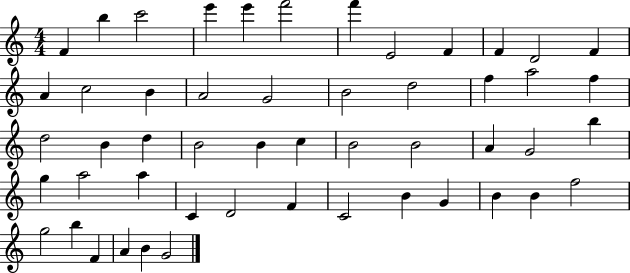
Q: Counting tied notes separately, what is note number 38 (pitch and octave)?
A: D4